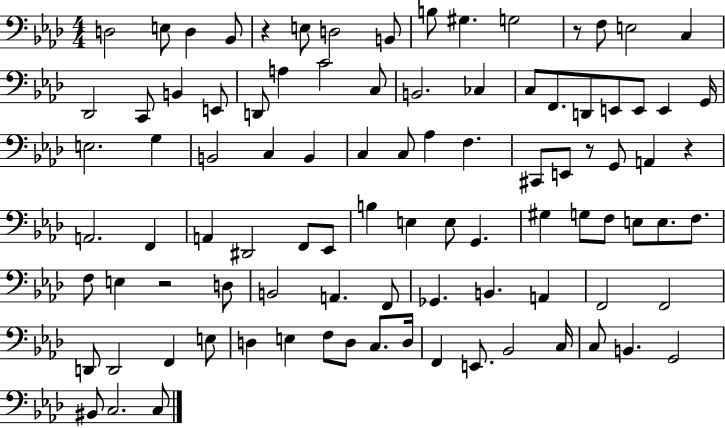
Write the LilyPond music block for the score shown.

{
  \clef bass
  \numericTimeSignature
  \time 4/4
  \key aes \major
  d2 e8 d4 bes,8 | r4 e8 d2 b,8 | b8 gis4. g2 | r8 f8 e2 c4 | \break des,2 c,8 b,4 e,8 | d,8 a4 c'2 c8 | b,2. ces4 | c8 f,8. d,8 e,8 e,8 e,4 g,16 | \break e2. g4 | b,2 c4 b,4 | c4 c8 aes4 f4. | cis,8 e,8 r8 g,8 a,4 r4 | \break a,2. f,4 | a,4 dis,2 f,8 ees,8 | b4 e4 e8 g,4. | gis4 g8 f8 e8 e8. f8. | \break f8 e4 r2 d8 | b,2 a,4. f,8 | ges,4. b,4. a,4 | f,2 f,2 | \break d,8 d,2 f,4 e8 | d4 e4 f8 d8 c8. d16 | f,4 e,8. bes,2 c16 | c8 b,4. g,2 | \break bis,8 c2. c8 | \bar "|."
}